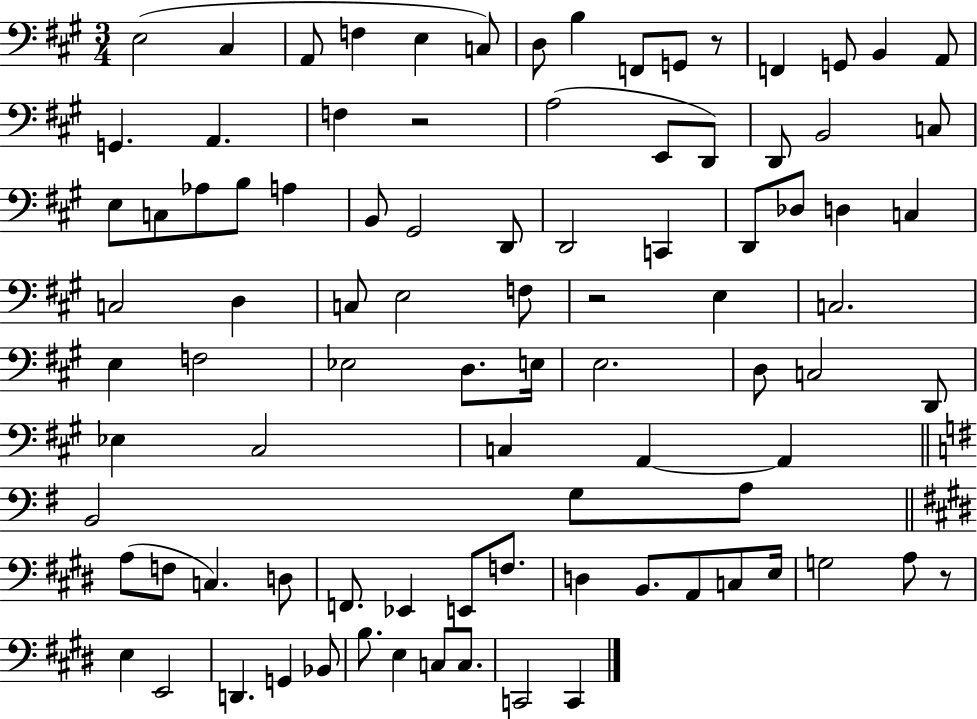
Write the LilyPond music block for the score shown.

{
  \clef bass
  \numericTimeSignature
  \time 3/4
  \key a \major
  e2( cis4 | a,8 f4 e4 c8) | d8 b4 f,8 g,8 r8 | f,4 g,8 b,4 a,8 | \break g,4. a,4. | f4 r2 | a2( e,8 d,8) | d,8 b,2 c8 | \break e8 c8 aes8 b8 a4 | b,8 gis,2 d,8 | d,2 c,4 | d,8 des8 d4 c4 | \break c2 d4 | c8 e2 f8 | r2 e4 | c2. | \break e4 f2 | ees2 d8. e16 | e2. | d8 c2 d,8 | \break ees4 cis2 | c4 a,4~ a,4 | \bar "||" \break \key g \major b,2 g8 a8 | \bar "||" \break \key e \major a8( f8 c4.) d8 | f,8. ees,4 e,8 f8. | d4 b,8. a,8 c8 e16 | g2 a8 r8 | \break e4 e,2 | d,4. g,4 bes,8 | b8. e4 c8 c8. | c,2 c,4 | \break \bar "|."
}